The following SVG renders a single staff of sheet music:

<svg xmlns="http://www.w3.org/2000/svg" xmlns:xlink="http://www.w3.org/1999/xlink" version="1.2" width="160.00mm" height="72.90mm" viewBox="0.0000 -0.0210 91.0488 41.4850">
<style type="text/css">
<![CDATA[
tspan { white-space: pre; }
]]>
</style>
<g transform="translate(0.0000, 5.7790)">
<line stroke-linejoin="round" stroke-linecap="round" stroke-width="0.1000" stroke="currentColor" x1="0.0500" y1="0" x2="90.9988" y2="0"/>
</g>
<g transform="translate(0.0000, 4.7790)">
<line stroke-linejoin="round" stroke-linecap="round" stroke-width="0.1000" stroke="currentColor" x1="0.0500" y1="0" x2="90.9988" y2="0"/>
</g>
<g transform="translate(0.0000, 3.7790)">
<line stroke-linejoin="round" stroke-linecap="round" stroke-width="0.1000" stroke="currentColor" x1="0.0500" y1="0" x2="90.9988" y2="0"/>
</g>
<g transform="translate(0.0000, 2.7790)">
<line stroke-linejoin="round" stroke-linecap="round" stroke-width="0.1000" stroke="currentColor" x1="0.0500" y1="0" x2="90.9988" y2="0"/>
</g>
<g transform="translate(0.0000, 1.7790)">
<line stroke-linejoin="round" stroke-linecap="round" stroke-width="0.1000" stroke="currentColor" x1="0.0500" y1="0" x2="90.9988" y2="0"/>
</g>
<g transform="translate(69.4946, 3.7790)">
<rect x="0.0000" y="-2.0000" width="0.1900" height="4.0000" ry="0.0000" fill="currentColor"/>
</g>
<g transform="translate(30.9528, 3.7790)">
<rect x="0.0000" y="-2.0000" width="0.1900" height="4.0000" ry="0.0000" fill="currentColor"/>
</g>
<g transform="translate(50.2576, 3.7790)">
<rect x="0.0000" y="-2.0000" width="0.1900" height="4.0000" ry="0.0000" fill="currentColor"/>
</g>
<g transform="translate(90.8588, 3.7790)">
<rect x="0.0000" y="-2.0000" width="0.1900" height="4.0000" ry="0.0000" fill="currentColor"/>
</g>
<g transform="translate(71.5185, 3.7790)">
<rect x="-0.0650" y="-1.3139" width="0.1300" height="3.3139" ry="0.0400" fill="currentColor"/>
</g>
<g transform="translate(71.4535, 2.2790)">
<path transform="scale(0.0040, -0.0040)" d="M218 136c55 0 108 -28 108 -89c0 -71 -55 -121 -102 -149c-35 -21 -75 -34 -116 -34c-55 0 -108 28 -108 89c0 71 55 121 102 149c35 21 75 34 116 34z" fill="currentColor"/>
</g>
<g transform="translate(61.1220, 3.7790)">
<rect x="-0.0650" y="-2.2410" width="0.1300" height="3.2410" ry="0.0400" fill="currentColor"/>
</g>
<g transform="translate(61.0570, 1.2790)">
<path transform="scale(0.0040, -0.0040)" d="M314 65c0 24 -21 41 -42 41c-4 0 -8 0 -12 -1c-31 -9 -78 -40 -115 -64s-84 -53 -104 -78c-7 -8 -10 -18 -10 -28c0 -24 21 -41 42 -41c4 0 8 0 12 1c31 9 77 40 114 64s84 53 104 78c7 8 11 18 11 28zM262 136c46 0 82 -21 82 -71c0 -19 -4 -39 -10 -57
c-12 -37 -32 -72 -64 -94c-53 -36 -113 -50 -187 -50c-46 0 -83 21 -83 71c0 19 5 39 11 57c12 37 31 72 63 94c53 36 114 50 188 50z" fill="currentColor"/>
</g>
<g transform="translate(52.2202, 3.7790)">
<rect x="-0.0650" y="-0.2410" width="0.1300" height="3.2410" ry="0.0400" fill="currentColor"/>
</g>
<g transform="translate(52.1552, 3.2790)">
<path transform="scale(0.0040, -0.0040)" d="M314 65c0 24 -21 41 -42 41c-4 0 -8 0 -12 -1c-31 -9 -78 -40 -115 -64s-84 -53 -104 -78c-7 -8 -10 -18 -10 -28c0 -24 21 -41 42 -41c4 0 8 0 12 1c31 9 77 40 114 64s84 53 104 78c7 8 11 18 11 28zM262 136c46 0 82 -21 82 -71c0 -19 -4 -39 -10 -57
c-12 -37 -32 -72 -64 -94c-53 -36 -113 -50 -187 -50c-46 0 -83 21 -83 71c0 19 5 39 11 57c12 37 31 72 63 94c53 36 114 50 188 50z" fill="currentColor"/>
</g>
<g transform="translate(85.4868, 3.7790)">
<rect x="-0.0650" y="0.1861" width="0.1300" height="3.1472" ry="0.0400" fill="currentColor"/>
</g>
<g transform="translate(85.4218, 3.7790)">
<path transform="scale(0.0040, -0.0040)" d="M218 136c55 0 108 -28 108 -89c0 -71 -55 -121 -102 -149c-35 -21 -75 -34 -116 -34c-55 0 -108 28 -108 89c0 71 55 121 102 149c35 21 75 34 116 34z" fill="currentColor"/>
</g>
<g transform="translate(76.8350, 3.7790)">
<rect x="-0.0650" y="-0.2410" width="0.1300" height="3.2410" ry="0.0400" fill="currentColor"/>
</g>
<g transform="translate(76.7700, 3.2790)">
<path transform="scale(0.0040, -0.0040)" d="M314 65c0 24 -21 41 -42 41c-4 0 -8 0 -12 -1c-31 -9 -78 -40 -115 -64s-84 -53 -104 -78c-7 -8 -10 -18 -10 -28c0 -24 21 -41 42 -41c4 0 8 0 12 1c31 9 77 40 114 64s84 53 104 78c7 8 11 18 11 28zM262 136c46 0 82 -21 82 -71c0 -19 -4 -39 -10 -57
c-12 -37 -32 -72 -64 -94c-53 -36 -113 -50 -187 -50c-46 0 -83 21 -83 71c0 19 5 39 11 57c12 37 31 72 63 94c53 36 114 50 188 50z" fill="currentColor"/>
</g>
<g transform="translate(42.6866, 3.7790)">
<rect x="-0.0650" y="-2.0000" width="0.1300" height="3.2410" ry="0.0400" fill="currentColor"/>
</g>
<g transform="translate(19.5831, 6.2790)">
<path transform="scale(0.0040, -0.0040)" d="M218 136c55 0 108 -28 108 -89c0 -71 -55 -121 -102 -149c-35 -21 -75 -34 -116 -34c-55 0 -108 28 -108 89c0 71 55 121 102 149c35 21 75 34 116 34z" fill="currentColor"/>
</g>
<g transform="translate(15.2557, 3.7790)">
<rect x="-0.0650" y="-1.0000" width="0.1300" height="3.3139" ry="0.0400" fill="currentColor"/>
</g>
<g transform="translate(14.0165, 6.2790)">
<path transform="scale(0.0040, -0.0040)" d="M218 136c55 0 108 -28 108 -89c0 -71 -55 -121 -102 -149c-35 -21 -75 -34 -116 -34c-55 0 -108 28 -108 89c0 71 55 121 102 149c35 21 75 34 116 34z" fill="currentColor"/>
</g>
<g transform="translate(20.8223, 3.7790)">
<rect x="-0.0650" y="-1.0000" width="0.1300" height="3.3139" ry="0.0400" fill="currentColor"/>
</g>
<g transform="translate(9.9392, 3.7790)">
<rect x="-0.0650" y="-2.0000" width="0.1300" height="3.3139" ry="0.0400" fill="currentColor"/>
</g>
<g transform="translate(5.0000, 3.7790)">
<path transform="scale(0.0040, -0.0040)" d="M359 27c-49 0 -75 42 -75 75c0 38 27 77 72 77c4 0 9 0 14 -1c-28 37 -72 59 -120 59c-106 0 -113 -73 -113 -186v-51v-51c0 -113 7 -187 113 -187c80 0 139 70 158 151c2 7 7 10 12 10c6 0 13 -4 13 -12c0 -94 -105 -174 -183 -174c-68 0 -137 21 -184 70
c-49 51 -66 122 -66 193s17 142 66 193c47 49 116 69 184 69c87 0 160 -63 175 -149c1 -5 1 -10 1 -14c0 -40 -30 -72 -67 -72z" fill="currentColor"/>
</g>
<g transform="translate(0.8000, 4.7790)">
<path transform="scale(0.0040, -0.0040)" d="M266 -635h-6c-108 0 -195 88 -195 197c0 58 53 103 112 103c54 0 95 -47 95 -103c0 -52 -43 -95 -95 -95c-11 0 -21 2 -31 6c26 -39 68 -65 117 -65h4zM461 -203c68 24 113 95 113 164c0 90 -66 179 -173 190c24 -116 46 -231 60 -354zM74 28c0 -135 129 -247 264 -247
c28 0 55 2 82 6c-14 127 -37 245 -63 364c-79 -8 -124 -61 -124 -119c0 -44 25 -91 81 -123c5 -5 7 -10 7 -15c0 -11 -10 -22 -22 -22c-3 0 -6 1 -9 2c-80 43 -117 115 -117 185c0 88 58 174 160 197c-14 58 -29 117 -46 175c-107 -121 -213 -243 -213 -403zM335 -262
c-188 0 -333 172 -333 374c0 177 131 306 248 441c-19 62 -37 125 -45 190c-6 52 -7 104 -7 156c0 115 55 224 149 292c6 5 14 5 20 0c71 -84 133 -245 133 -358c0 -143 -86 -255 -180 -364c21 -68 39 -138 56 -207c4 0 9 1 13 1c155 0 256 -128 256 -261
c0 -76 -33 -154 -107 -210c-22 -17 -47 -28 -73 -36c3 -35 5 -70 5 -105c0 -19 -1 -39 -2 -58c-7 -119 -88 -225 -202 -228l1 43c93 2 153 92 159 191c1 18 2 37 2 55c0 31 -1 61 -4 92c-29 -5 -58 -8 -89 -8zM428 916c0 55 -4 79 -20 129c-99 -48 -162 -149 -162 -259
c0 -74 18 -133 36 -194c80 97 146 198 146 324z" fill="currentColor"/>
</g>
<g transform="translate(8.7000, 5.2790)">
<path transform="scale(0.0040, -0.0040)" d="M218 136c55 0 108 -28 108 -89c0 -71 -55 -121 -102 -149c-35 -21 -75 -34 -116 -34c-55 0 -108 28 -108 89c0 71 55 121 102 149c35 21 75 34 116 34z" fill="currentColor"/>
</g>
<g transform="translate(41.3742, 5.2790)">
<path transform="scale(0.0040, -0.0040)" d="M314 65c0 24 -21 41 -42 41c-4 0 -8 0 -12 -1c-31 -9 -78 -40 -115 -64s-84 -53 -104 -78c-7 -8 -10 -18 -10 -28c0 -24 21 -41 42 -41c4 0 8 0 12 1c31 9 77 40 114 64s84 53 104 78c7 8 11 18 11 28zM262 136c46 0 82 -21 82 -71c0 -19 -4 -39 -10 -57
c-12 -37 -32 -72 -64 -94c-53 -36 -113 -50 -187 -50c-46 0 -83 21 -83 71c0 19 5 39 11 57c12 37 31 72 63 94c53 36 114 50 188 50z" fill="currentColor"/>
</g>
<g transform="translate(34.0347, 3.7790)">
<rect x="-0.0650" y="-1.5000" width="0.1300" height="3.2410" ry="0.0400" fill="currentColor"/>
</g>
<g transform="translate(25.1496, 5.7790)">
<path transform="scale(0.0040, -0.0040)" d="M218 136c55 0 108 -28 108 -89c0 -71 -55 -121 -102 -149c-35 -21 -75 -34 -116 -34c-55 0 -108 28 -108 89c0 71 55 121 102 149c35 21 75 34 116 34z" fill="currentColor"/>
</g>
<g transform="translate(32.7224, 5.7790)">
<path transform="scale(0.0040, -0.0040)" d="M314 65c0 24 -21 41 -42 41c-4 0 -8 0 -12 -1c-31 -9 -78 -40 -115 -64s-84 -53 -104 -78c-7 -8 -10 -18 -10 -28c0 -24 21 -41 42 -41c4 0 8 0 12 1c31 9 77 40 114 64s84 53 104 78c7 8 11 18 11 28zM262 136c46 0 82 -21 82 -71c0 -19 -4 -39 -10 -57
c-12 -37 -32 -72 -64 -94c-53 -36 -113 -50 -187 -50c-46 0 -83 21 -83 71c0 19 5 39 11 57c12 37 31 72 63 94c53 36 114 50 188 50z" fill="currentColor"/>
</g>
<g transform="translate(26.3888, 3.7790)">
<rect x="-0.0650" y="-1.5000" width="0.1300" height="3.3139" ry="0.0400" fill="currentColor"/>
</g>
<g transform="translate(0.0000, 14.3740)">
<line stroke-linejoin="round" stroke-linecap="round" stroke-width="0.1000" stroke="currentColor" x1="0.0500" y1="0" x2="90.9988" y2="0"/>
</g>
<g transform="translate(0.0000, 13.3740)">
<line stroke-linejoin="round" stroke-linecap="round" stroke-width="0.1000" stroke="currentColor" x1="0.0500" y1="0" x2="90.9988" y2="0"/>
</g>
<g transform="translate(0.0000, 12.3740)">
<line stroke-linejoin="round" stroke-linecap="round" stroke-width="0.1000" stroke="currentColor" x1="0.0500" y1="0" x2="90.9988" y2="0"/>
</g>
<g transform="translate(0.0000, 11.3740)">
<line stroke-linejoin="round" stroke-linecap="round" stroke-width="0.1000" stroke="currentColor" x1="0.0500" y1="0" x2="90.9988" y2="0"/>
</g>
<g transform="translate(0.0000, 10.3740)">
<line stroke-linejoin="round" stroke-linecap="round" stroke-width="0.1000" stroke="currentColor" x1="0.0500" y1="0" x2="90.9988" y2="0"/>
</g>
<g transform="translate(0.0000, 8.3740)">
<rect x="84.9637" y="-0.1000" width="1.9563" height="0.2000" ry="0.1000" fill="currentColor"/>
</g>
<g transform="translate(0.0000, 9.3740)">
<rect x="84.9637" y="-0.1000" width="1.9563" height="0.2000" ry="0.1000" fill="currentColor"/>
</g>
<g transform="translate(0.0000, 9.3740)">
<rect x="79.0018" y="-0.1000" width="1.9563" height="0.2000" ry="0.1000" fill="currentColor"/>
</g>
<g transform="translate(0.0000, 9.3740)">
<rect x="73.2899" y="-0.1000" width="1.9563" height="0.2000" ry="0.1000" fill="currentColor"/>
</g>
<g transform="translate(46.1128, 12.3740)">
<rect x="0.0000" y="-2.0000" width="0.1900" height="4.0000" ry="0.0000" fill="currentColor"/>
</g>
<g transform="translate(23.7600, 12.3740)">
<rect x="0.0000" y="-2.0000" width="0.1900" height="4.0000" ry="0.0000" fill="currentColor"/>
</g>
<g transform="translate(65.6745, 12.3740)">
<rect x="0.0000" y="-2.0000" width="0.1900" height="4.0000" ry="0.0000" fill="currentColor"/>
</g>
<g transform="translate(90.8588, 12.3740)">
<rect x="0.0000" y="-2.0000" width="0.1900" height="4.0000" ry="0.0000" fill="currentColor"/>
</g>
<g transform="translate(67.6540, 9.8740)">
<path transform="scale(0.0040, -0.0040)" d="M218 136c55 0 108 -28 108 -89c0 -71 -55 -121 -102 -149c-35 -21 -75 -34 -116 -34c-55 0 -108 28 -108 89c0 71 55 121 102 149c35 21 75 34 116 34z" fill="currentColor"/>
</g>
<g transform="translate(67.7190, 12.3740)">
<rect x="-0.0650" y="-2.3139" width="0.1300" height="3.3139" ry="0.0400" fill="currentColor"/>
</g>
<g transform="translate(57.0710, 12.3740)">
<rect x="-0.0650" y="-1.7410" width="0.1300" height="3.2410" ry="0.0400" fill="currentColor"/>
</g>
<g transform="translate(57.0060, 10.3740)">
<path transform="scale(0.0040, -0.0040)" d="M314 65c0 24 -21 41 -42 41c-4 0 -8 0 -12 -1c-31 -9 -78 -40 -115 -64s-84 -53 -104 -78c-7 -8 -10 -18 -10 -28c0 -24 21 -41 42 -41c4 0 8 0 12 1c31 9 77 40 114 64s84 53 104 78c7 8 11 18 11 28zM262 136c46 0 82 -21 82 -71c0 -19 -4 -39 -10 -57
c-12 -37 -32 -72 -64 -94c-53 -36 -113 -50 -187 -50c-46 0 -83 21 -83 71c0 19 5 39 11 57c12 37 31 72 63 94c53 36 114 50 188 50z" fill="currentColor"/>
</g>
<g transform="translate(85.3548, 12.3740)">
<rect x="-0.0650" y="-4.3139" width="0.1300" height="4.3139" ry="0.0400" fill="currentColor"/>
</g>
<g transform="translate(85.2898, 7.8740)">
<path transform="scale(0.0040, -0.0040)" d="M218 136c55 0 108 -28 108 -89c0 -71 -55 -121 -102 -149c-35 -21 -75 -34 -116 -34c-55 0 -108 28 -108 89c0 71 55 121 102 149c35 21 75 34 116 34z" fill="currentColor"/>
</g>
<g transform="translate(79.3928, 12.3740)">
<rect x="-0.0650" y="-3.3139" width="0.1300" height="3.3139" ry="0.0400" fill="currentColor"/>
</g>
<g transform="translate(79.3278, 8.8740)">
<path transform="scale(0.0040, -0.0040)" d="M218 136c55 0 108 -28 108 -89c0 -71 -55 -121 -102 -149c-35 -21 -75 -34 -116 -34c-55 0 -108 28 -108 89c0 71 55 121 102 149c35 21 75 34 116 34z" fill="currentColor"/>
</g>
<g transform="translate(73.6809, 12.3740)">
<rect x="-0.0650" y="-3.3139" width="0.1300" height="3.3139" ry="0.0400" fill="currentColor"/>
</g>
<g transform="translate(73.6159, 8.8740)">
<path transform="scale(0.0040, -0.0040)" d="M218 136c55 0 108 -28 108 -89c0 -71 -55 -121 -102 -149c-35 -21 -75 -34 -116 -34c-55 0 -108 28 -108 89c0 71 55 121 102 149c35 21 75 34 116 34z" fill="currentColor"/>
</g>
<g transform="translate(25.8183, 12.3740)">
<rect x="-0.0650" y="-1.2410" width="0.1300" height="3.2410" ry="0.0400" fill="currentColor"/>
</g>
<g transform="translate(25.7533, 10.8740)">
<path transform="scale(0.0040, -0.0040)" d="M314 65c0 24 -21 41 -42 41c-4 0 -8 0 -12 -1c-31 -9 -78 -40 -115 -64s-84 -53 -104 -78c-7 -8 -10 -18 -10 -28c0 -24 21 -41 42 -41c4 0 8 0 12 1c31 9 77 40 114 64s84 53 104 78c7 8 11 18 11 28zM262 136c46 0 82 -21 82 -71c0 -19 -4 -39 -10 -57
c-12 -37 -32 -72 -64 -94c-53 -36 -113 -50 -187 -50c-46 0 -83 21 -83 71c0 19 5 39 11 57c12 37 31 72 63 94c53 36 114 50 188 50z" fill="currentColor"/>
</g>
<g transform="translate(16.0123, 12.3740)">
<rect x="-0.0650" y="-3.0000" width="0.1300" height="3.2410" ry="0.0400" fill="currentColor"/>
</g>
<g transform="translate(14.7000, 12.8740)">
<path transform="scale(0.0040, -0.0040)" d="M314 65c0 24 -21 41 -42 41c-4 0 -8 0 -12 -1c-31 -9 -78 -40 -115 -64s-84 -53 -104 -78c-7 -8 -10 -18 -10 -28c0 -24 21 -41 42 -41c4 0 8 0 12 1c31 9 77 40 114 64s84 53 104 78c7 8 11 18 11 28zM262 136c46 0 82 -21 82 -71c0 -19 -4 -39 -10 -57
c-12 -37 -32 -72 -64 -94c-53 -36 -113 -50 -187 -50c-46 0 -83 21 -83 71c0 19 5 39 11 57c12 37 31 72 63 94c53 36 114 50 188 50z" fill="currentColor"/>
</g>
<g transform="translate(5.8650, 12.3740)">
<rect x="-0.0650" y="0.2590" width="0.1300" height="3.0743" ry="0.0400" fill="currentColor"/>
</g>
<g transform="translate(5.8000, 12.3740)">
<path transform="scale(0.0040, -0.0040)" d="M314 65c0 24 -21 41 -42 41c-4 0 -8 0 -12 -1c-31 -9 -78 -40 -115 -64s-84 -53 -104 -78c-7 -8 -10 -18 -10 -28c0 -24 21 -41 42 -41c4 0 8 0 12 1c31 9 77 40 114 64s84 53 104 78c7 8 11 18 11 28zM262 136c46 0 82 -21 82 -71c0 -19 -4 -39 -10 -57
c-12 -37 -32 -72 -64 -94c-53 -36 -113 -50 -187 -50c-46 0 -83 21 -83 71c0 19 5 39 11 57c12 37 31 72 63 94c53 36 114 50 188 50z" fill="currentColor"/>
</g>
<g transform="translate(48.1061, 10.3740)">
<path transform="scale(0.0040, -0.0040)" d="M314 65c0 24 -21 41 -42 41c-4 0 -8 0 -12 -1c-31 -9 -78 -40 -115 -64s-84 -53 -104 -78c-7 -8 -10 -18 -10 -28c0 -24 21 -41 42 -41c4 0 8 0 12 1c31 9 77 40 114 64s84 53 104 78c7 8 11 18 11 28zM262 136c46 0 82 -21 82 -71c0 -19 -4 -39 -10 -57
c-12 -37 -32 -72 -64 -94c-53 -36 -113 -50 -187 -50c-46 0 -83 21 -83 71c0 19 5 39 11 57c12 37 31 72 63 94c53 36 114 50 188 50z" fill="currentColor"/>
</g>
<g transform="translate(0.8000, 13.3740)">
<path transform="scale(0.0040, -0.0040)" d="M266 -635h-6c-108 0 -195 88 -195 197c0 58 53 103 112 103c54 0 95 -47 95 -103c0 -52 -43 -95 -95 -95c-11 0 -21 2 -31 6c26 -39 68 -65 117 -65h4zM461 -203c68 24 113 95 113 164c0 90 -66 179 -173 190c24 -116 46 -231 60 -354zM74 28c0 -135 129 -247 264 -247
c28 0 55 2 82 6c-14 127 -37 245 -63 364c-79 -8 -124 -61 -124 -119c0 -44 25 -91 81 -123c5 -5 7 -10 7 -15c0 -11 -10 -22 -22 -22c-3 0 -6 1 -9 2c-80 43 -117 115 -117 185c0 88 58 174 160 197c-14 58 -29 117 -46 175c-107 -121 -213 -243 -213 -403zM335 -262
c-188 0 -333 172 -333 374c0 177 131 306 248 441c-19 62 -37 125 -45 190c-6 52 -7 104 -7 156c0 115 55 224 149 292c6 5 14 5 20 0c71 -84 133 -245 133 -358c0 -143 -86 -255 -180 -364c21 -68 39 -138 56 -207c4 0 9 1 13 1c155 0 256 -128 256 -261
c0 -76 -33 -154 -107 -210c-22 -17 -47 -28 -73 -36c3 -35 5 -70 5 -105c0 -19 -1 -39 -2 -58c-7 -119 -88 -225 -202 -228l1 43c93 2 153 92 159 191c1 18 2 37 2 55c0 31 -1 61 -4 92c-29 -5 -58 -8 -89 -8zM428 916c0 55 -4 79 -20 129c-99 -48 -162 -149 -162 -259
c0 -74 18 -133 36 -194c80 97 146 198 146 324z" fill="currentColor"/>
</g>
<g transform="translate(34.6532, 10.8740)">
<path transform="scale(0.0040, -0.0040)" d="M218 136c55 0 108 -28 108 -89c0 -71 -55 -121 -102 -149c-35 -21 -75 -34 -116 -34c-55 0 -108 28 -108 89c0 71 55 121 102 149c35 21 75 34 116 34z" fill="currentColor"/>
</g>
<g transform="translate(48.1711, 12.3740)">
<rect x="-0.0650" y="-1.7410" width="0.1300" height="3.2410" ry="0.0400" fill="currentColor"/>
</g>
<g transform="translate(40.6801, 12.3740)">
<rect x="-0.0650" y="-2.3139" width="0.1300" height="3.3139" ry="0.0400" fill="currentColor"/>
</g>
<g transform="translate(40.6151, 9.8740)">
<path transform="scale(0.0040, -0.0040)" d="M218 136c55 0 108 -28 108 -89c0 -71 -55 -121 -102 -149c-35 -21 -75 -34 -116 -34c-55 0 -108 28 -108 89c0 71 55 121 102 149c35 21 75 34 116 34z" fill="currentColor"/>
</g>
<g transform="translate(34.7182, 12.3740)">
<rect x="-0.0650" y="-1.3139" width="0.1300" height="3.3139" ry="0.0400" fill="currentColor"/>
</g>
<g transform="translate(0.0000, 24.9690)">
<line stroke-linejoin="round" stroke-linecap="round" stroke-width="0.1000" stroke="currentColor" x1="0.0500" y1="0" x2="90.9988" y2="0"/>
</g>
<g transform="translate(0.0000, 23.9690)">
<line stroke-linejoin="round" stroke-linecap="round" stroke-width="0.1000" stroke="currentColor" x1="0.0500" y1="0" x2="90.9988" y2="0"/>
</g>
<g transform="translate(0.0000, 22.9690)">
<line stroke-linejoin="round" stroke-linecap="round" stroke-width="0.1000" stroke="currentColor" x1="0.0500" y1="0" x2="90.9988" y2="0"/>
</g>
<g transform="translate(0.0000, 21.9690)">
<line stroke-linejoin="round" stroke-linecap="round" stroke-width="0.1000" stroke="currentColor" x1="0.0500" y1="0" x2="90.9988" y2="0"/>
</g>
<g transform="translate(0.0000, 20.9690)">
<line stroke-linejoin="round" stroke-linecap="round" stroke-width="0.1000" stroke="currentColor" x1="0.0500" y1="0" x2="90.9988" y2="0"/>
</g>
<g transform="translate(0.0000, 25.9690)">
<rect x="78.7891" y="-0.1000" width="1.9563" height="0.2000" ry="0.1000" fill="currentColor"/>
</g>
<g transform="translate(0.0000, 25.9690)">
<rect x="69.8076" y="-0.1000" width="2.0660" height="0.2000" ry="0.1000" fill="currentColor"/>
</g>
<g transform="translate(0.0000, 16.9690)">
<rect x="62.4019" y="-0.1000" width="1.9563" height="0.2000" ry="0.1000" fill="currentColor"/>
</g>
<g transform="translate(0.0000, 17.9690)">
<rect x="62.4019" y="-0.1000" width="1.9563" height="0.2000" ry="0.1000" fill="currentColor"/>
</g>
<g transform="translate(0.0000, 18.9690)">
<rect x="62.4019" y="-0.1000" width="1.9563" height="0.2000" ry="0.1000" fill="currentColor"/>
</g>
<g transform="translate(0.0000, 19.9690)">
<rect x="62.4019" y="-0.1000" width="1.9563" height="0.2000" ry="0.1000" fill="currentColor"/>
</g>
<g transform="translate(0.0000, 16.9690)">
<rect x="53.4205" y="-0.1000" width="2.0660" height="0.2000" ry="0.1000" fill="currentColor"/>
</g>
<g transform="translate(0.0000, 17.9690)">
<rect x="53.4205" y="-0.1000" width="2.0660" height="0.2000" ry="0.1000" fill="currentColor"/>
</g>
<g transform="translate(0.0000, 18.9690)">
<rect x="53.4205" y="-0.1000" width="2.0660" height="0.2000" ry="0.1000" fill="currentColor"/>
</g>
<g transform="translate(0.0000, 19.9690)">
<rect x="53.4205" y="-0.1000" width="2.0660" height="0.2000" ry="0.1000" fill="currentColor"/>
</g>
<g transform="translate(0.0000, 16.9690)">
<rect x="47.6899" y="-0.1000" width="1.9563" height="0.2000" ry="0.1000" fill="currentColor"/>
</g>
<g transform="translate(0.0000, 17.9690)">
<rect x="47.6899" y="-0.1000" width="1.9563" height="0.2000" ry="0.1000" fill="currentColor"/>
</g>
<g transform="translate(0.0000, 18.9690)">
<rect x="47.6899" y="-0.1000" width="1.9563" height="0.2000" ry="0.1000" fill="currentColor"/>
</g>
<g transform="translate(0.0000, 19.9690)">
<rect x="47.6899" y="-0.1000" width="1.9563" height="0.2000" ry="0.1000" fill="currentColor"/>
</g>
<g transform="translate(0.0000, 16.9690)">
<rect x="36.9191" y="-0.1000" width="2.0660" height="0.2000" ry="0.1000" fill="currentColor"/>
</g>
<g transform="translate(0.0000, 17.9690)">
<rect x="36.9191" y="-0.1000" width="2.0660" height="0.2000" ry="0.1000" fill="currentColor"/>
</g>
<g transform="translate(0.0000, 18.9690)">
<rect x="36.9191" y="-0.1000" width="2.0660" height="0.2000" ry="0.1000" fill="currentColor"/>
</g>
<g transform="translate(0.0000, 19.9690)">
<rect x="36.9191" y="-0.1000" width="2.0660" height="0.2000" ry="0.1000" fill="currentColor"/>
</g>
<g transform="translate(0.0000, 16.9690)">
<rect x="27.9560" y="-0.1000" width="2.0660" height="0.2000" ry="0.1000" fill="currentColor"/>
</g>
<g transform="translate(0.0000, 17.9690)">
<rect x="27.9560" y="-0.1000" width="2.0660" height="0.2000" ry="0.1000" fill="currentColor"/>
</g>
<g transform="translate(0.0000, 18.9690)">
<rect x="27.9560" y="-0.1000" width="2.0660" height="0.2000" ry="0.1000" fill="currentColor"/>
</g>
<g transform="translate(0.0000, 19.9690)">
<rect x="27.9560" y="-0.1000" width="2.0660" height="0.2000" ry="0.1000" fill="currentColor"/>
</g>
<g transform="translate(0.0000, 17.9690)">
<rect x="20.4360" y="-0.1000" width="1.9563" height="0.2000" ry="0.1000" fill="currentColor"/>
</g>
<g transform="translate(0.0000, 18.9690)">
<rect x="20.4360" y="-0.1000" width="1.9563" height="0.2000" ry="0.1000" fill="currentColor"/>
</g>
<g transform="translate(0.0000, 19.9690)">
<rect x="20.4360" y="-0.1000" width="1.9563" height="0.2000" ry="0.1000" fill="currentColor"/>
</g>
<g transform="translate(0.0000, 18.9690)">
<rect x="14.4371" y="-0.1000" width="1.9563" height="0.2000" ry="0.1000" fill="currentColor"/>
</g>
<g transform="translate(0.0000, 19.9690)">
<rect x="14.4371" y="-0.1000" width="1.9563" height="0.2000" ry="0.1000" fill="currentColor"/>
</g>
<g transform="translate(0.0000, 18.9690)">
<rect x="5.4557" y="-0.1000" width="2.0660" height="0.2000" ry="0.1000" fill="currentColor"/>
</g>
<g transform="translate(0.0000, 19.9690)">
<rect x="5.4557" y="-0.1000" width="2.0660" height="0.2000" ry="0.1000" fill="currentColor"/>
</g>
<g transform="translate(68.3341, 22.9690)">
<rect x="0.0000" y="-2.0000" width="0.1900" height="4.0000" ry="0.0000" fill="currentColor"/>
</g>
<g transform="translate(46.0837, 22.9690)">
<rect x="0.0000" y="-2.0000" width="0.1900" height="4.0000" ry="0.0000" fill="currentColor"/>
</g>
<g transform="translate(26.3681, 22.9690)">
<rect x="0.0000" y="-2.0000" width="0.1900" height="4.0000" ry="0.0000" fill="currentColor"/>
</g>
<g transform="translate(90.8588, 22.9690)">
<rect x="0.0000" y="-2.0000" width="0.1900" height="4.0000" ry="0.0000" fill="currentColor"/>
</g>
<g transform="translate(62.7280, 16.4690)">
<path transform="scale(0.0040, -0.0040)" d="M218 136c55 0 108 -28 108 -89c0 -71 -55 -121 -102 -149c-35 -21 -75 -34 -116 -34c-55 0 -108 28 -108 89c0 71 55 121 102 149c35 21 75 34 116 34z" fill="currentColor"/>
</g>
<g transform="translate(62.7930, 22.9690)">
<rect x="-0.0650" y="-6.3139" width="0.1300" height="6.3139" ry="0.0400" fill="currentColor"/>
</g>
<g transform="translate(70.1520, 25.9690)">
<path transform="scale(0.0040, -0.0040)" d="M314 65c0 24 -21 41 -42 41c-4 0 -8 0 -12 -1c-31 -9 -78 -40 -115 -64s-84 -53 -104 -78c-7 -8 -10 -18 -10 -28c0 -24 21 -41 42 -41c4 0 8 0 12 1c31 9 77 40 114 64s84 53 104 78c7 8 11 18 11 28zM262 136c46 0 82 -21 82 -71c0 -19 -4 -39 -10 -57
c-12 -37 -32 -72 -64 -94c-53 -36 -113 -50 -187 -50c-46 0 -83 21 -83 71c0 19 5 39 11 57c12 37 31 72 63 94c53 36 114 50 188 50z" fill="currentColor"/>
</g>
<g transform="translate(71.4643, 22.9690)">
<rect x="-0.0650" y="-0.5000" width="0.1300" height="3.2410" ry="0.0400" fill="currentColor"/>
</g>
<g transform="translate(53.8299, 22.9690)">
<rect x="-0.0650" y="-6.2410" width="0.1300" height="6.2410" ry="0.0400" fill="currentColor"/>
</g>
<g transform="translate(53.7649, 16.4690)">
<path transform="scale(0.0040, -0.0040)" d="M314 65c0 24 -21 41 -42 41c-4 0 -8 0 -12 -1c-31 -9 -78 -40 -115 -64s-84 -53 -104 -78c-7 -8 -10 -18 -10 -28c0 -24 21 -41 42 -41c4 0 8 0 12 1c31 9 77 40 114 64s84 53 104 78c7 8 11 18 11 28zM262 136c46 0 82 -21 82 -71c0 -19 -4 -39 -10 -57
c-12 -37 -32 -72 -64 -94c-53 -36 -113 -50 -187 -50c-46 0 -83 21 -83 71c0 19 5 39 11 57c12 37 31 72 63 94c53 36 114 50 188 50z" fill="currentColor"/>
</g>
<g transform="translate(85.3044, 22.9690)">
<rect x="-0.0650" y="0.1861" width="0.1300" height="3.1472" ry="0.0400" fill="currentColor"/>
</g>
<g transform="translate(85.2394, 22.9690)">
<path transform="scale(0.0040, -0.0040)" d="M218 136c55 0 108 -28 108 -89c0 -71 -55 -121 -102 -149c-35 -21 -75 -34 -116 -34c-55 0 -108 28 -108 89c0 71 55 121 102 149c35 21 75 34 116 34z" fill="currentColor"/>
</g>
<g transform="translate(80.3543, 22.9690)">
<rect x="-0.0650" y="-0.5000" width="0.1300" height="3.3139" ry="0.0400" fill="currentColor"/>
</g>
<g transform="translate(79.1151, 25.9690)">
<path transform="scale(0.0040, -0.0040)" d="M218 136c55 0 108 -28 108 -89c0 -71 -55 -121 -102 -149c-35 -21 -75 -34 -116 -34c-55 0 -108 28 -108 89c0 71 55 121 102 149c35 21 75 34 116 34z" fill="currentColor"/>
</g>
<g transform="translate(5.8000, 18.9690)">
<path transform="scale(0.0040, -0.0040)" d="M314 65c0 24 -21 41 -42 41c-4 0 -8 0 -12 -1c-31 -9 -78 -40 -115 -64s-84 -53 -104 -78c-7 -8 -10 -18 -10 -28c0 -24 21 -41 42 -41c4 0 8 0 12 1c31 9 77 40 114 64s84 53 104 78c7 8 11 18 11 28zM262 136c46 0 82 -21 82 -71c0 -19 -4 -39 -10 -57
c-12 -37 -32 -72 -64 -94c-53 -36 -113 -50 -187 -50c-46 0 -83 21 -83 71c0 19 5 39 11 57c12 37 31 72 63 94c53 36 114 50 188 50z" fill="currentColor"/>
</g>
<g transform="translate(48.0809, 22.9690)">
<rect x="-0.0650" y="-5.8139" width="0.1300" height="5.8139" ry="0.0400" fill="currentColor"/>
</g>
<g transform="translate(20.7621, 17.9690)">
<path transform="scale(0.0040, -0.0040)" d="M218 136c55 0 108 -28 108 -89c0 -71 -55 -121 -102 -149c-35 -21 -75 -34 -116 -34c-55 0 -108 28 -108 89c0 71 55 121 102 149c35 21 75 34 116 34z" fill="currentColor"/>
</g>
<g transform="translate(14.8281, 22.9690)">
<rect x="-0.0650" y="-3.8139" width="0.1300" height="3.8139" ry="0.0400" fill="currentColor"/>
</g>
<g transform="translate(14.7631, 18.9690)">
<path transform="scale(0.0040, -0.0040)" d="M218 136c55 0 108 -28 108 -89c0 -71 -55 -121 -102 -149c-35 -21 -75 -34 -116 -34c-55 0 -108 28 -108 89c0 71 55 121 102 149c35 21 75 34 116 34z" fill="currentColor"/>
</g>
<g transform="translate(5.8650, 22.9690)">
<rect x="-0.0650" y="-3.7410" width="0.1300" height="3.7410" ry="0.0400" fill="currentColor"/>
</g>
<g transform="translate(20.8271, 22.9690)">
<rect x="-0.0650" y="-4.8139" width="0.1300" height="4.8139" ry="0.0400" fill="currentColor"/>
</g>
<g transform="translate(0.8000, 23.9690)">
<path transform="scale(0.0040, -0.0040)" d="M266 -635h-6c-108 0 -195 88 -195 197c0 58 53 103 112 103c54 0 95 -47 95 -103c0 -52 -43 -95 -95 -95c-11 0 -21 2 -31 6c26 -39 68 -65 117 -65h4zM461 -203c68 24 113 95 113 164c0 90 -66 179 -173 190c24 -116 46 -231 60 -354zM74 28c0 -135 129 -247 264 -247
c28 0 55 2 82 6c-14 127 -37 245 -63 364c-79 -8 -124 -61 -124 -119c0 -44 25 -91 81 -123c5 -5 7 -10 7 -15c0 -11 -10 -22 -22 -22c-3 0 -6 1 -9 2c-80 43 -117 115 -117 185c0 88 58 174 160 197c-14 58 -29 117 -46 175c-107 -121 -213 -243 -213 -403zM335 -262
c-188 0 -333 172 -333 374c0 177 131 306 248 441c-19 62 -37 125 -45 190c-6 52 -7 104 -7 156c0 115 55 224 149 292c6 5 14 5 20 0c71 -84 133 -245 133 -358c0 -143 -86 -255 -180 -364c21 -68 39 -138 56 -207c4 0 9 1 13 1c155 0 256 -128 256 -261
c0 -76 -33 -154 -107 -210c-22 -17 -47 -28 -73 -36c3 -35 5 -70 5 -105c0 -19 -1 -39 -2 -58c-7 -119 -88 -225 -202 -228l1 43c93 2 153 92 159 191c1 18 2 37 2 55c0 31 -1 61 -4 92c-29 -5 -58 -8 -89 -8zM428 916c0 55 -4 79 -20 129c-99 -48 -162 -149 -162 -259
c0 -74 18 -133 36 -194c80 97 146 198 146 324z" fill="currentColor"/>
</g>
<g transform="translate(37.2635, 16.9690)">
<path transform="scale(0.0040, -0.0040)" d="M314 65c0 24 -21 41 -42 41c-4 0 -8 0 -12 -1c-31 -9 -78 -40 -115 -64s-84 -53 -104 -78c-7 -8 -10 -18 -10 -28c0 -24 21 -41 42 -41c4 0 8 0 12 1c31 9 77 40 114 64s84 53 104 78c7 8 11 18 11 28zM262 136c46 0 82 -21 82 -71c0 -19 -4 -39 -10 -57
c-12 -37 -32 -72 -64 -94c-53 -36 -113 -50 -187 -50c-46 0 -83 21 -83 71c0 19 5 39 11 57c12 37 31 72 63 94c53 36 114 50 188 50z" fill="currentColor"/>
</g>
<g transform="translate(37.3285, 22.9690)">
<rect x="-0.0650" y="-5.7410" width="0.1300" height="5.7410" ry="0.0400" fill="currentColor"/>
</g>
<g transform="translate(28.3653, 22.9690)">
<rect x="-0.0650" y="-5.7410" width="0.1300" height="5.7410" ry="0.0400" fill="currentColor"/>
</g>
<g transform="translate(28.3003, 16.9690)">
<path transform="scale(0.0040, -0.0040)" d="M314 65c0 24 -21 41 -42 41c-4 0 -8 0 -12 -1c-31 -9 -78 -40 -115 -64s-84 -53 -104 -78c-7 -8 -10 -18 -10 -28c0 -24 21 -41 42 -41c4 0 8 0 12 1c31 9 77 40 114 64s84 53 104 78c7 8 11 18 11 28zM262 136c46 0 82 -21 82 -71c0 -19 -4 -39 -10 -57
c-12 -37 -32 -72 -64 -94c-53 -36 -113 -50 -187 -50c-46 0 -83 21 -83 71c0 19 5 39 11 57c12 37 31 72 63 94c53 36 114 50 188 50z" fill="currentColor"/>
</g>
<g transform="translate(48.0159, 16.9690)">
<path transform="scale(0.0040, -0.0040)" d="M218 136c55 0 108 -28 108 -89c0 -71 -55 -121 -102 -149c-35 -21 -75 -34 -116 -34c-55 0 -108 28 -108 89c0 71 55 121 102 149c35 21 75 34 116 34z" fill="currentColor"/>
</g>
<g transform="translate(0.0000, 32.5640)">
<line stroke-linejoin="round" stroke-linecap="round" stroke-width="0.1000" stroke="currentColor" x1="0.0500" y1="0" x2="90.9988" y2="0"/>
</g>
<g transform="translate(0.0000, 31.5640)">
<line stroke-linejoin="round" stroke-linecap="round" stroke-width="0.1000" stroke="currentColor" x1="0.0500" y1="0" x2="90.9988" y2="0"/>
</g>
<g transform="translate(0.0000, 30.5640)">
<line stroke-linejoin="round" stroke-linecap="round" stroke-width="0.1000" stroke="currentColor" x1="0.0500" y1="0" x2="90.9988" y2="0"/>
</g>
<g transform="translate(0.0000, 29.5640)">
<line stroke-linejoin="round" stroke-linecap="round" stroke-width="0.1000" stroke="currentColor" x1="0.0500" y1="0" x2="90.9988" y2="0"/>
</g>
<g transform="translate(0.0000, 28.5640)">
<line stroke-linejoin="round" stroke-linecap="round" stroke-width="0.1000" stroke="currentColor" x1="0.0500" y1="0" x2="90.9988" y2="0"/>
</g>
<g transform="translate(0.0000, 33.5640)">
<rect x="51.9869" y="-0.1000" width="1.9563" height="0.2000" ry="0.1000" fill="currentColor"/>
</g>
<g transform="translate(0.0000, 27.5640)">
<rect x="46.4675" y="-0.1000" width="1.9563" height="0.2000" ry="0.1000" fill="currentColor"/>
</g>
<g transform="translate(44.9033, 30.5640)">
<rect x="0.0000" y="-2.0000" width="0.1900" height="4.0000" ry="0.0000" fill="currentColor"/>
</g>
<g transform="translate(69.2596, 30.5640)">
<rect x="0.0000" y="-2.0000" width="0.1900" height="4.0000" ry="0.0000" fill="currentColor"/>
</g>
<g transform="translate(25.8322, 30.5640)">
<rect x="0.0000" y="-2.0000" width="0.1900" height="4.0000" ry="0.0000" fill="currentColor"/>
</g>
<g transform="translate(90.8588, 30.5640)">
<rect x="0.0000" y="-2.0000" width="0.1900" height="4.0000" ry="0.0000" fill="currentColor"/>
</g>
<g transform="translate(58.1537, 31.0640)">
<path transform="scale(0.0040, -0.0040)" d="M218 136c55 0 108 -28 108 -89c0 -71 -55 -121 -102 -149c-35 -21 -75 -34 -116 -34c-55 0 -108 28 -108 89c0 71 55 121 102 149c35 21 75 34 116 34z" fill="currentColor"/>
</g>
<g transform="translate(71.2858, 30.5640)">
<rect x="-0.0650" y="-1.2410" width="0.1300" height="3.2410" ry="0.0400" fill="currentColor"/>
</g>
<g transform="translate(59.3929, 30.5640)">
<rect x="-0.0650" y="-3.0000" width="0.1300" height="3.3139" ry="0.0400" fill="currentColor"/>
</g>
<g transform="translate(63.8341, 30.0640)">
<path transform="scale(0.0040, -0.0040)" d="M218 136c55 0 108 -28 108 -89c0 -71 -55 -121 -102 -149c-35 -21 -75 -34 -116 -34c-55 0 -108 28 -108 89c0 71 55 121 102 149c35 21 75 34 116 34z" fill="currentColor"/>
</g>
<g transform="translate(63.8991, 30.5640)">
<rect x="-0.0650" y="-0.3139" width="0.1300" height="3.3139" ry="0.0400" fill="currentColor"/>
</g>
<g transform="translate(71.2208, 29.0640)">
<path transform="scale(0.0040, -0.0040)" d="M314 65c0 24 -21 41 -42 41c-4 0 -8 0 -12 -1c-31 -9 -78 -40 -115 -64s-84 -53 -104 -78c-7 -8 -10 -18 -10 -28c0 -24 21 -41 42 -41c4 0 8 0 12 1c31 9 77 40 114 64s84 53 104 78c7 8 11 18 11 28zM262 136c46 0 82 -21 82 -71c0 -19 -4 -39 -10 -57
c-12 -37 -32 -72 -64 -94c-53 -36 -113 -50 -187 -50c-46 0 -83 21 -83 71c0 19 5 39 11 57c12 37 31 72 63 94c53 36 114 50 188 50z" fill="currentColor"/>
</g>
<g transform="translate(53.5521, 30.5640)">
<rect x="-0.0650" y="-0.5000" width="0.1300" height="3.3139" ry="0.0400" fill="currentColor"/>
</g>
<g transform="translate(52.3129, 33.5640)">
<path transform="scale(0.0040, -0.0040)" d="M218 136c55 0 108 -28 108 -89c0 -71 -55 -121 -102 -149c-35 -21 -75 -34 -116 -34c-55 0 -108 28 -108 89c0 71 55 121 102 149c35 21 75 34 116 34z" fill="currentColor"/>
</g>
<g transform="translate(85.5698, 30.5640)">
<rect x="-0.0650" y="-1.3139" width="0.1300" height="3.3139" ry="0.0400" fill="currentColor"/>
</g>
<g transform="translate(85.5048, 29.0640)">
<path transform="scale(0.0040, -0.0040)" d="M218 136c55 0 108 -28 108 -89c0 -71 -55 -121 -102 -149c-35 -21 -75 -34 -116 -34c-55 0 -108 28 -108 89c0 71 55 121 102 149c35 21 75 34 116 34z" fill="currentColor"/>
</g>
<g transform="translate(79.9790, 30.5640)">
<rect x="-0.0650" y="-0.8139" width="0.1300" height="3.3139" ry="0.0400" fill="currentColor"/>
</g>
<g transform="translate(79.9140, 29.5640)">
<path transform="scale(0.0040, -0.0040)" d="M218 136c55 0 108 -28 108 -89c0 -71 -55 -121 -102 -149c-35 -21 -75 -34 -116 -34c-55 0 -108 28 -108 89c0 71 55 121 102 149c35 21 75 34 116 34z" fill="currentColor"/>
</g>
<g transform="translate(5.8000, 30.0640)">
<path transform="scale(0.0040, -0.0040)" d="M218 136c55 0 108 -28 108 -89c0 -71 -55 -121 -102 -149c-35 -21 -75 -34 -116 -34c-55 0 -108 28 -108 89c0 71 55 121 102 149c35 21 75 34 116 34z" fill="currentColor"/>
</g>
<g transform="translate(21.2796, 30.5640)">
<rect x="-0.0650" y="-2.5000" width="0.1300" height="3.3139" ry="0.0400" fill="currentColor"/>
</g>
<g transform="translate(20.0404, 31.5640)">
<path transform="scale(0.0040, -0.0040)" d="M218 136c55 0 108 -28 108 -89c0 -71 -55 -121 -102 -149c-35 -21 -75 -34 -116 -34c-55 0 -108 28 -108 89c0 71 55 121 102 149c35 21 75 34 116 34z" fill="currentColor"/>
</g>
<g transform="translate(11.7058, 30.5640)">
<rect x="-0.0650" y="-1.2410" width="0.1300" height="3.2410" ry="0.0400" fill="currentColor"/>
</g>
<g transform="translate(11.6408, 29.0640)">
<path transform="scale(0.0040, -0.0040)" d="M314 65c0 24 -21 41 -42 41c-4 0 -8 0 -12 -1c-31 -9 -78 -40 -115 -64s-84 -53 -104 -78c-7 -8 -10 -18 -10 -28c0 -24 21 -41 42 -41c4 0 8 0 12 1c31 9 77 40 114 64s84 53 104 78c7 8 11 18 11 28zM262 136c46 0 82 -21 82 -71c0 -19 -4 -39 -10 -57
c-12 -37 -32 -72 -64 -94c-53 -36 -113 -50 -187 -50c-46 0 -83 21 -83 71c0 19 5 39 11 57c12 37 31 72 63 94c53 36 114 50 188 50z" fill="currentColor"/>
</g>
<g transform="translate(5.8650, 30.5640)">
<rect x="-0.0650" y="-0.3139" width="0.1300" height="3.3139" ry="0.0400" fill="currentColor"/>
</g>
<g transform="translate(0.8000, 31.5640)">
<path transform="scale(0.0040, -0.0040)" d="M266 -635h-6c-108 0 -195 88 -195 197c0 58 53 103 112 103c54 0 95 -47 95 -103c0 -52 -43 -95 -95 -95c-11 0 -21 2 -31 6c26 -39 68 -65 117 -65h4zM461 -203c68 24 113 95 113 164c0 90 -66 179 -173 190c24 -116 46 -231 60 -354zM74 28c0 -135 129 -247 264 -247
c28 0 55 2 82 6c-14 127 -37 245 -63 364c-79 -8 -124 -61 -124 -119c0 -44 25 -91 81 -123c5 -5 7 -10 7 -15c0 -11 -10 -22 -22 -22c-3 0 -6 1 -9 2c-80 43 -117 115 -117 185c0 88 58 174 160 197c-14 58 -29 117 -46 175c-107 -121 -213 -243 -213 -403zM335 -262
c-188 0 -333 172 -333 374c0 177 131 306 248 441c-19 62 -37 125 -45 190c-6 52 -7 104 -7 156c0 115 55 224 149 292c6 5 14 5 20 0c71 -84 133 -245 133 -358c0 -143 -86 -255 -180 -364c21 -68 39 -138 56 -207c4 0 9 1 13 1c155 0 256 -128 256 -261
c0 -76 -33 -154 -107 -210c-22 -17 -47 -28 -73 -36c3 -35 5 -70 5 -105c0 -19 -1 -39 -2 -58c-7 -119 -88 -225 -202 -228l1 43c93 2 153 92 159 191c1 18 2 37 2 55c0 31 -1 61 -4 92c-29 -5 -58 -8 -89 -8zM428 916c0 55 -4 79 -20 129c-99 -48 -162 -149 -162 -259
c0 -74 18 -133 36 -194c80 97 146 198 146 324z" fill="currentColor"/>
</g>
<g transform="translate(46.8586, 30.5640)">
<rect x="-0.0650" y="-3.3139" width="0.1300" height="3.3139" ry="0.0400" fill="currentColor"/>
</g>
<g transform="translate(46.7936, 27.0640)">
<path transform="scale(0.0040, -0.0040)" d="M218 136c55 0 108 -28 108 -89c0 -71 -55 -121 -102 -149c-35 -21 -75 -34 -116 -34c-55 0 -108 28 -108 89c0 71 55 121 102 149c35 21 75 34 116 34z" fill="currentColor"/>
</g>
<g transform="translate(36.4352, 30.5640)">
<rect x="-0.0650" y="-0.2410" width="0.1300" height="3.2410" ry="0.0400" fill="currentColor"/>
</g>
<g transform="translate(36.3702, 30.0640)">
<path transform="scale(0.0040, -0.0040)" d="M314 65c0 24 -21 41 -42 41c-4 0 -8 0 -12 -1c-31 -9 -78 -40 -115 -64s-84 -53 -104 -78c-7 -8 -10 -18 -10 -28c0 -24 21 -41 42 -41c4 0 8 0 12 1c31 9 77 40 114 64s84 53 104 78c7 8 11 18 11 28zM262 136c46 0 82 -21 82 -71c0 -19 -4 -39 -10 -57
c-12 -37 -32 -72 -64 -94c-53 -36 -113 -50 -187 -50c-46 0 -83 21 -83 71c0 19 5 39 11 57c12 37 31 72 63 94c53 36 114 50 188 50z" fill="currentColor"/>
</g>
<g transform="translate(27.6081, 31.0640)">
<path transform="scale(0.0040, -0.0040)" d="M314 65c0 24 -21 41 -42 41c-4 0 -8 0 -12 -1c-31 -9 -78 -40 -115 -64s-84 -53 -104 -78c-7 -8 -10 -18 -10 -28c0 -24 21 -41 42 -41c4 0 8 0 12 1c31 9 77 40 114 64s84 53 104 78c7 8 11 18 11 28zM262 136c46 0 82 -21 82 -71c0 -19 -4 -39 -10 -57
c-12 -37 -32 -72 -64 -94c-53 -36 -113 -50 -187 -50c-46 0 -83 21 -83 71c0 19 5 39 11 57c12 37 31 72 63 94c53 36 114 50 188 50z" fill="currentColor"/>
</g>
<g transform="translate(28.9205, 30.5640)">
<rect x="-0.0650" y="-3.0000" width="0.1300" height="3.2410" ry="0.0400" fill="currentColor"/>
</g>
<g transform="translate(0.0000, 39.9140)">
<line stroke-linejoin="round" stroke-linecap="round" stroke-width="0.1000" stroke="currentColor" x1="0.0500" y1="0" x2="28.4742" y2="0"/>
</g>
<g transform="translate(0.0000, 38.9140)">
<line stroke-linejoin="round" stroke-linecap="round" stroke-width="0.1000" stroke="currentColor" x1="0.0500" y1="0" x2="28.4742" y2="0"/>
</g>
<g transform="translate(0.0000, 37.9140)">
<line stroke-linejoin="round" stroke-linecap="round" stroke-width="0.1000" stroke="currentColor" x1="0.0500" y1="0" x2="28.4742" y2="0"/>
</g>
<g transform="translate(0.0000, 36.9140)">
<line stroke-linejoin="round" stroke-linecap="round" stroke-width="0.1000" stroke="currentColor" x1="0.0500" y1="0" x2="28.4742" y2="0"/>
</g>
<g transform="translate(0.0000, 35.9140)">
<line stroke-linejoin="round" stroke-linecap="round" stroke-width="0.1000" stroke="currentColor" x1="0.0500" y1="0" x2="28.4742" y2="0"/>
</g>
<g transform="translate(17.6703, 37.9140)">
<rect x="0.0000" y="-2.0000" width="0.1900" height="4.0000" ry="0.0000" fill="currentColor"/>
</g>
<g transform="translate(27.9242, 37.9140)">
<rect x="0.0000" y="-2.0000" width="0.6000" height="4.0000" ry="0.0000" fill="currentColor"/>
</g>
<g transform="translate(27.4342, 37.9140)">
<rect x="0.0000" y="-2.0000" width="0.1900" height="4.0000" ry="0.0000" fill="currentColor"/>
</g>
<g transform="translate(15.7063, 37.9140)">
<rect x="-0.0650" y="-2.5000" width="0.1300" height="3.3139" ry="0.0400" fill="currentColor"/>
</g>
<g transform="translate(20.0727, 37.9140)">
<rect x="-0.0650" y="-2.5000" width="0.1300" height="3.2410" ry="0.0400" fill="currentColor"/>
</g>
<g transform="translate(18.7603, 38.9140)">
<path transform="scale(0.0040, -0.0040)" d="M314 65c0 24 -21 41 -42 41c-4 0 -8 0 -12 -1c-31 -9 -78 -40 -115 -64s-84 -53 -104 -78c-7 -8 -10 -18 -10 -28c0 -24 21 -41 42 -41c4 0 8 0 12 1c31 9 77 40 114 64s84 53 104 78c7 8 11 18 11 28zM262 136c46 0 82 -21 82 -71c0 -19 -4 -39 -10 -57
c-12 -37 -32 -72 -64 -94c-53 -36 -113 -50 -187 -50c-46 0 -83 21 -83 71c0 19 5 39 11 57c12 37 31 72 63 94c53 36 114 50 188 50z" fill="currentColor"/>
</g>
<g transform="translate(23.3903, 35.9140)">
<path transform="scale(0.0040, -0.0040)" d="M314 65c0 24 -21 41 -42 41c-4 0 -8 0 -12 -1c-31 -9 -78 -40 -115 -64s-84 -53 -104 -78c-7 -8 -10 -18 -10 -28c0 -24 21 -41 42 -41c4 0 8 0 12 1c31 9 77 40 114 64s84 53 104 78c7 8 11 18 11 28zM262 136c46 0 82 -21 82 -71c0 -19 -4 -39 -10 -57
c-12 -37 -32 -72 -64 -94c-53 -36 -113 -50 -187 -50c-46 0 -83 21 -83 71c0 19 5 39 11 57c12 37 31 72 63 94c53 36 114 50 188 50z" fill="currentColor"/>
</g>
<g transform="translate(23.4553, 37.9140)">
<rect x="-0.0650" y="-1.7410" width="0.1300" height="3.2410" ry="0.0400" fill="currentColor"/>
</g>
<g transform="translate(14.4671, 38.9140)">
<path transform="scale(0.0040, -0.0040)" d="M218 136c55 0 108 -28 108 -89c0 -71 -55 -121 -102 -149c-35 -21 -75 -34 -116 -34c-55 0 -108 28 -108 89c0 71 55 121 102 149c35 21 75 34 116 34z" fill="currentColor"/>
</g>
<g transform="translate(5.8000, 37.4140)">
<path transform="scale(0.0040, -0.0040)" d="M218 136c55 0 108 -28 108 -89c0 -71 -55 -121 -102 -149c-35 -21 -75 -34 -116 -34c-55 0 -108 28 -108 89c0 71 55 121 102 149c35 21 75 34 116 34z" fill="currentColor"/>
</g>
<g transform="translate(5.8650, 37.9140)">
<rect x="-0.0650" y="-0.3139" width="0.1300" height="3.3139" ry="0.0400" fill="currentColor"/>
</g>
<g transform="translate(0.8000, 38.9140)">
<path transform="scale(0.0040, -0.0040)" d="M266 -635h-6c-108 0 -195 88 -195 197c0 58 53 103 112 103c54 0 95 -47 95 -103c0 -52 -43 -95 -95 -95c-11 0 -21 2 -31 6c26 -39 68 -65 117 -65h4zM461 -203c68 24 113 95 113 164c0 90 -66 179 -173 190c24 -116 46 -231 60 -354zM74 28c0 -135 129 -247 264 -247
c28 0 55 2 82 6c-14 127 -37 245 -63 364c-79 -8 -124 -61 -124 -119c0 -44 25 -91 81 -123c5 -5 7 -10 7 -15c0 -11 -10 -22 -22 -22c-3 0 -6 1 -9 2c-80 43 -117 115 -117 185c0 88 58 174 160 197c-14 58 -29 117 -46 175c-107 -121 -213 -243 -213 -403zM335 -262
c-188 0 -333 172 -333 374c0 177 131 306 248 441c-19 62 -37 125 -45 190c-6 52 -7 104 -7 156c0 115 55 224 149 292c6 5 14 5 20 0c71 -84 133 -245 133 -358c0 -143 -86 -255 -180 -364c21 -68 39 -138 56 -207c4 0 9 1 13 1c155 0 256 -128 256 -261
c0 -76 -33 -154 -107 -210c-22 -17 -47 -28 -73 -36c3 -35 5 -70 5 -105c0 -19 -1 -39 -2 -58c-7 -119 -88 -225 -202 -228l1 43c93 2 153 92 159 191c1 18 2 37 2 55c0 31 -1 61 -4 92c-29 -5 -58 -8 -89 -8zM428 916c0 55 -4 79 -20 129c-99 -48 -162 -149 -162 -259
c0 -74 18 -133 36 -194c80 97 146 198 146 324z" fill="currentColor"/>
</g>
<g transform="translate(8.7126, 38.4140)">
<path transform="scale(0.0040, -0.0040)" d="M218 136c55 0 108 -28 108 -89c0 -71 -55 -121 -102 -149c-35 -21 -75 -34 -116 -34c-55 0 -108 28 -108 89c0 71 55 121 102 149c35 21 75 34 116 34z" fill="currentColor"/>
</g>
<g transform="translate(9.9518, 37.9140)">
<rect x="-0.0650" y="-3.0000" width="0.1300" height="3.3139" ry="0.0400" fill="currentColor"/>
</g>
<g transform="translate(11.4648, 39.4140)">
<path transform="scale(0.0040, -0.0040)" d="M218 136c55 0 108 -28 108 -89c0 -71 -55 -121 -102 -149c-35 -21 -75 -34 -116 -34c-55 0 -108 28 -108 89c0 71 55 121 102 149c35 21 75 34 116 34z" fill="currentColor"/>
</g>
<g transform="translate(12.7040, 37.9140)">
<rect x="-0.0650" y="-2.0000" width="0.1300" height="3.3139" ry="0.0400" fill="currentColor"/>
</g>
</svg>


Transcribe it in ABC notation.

X:1
T:
M:C
L:1/8
K:C
F2 D2 D2 E2 | E4 F4 | c4 g4 | e2 c4 B2 |
B4 A4 | e4 e2 g2 | f4 f4 | g2 b2 b2 d'2 |
c'4 c'2 e'2 | g'4 g'4 | g'2 a'4 a'2 | C4 C2 B2 |
c2 e4 G2 | A4 c4 | b2 C2 A2 c2 | e4 d2 e2 |
c2 A2 F2 G2 | G4 f4 |]